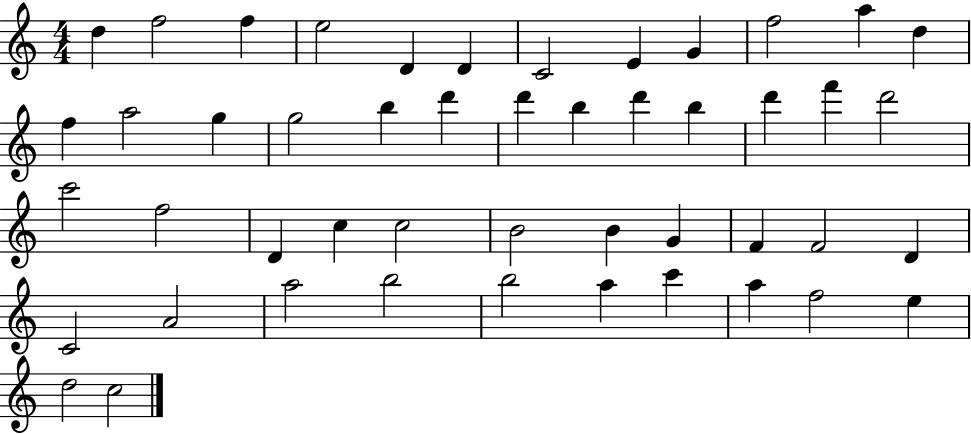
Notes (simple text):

D5/q F5/h F5/q E5/h D4/q D4/q C4/h E4/q G4/q F5/h A5/q D5/q F5/q A5/h G5/q G5/h B5/q D6/q D6/q B5/q D6/q B5/q D6/q F6/q D6/h C6/h F5/h D4/q C5/q C5/h B4/h B4/q G4/q F4/q F4/h D4/q C4/h A4/h A5/h B5/h B5/h A5/q C6/q A5/q F5/h E5/q D5/h C5/h